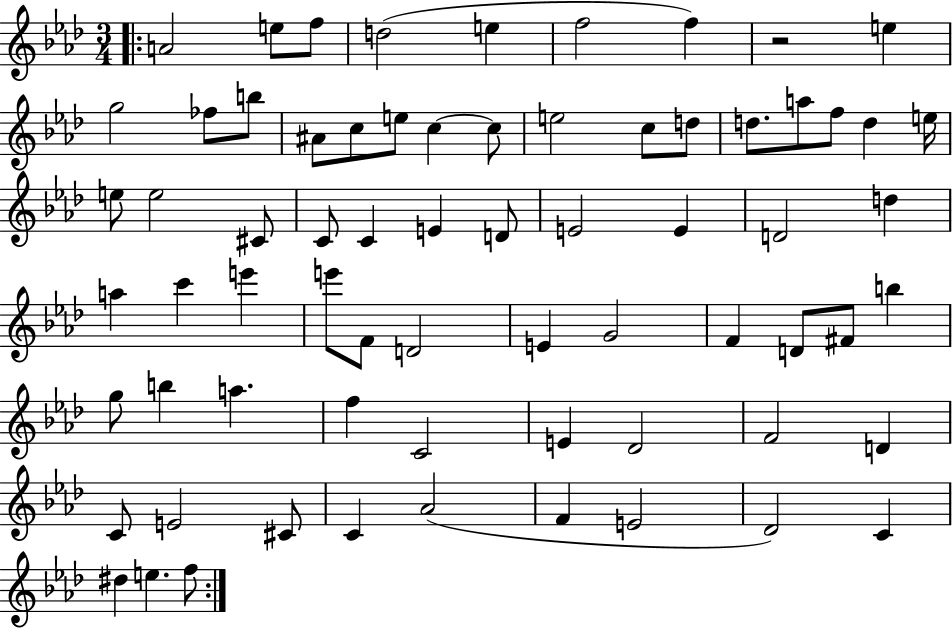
A4/h E5/e F5/e D5/h E5/q F5/h F5/q R/h E5/q G5/h Fb5/e B5/e A#4/e C5/e E5/e C5/q C5/e E5/h C5/e D5/e D5/e. A5/e F5/e D5/q E5/s E5/e E5/h C#4/e C4/e C4/q E4/q D4/e E4/h E4/q D4/h D5/q A5/q C6/q E6/q E6/e F4/e D4/h E4/q G4/h F4/q D4/e F#4/e B5/q G5/e B5/q A5/q. F5/q C4/h E4/q Db4/h F4/h D4/q C4/e E4/h C#4/e C4/q Ab4/h F4/q E4/h Db4/h C4/q D#5/q E5/q. F5/e